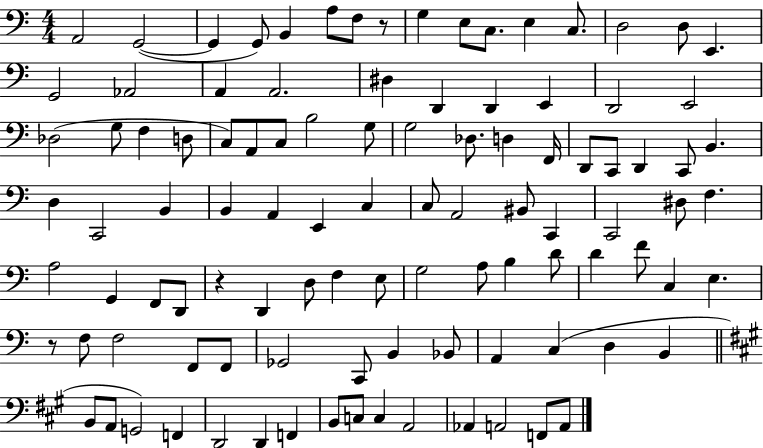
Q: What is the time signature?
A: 4/4